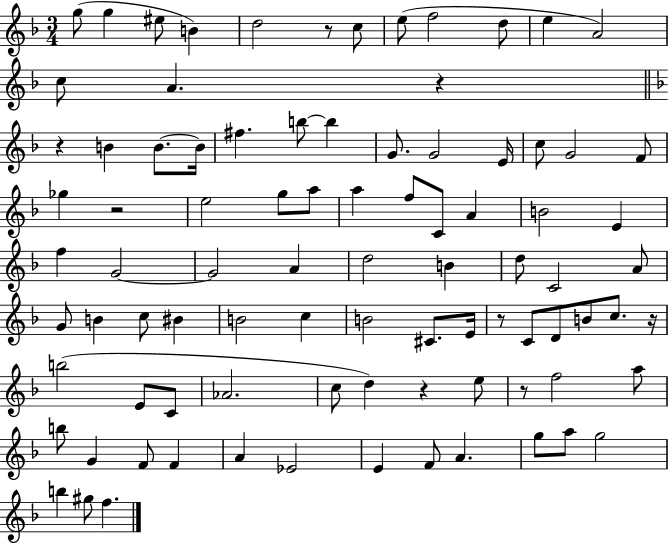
G5/e G5/q E#5/e B4/q D5/h R/e C5/e E5/e F5/h D5/e E5/q A4/h C5/e A4/q. R/q R/q B4/q B4/e. B4/s F#5/q. B5/e B5/q G4/e. G4/h E4/s C5/e G4/h F4/e Gb5/q R/h E5/h G5/e A5/e A5/q F5/e C4/e A4/q B4/h E4/q F5/q G4/h G4/h A4/q D5/h B4/q D5/e C4/h A4/e G4/e B4/q C5/e B#4/q B4/h C5/q B4/h C#4/e. E4/s R/e C4/e D4/e B4/e C5/e. R/s B5/h E4/e C4/e Ab4/h. C5/e D5/q R/q E5/e R/e F5/h A5/e B5/e G4/q F4/e F4/q A4/q Eb4/h E4/q F4/e A4/q. G5/e A5/e G5/h B5/q G#5/e F5/q.